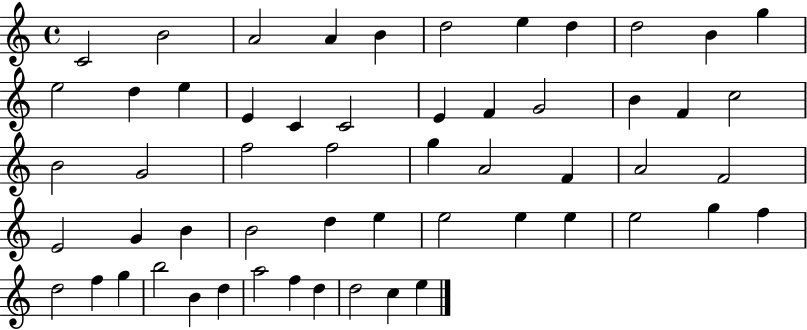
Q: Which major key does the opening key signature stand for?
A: C major